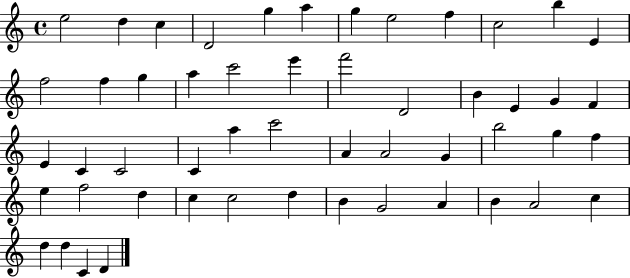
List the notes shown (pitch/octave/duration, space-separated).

E5/h D5/q C5/q D4/h G5/q A5/q G5/q E5/h F5/q C5/h B5/q E4/q F5/h F5/q G5/q A5/q C6/h E6/q F6/h D4/h B4/q E4/q G4/q F4/q E4/q C4/q C4/h C4/q A5/q C6/h A4/q A4/h G4/q B5/h G5/q F5/q E5/q F5/h D5/q C5/q C5/h D5/q B4/q G4/h A4/q B4/q A4/h C5/q D5/q D5/q C4/q D4/q